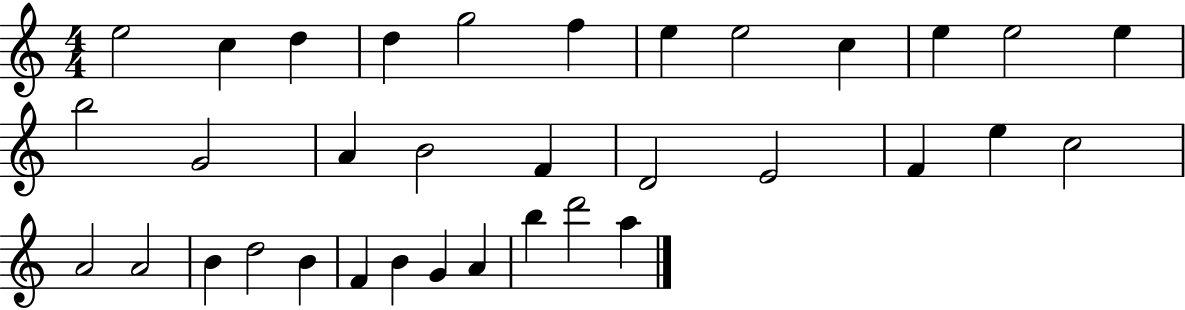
E5/h C5/q D5/q D5/q G5/h F5/q E5/q E5/h C5/q E5/q E5/h E5/q B5/h G4/h A4/q B4/h F4/q D4/h E4/h F4/q E5/q C5/h A4/h A4/h B4/q D5/h B4/q F4/q B4/q G4/q A4/q B5/q D6/h A5/q